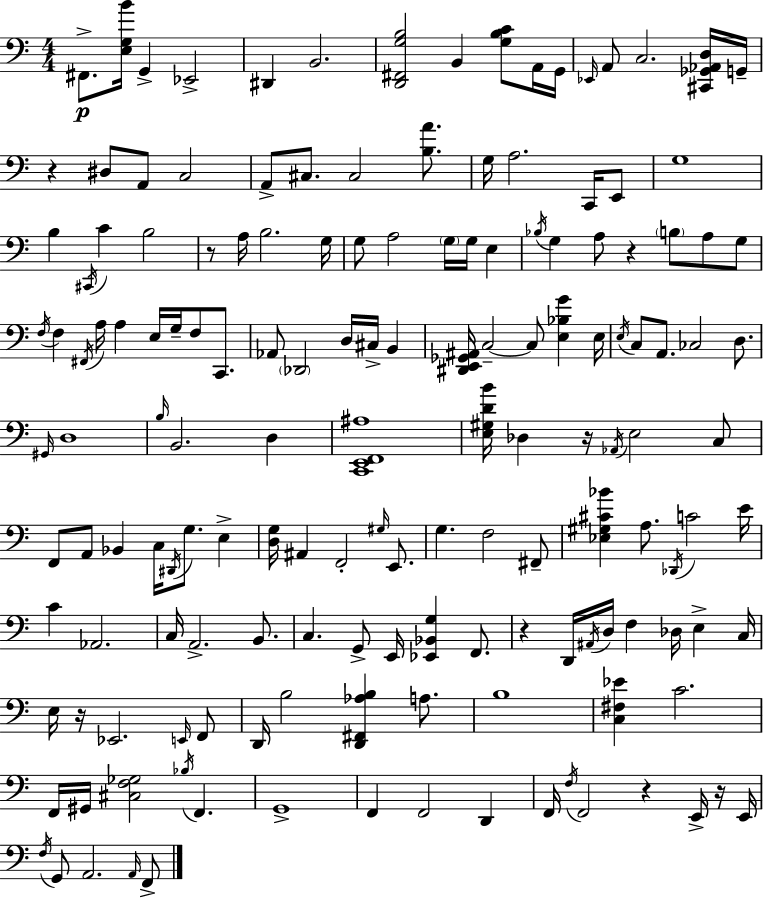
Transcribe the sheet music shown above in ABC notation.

X:1
T:
M:4/4
L:1/8
K:Am clef=bass
!p!!accent!^F,,3/2 [E,G,B]/2 !accent!G,,2 !accent!_E,,4 | ^D,,2 B,,6 | [D,,^F,,G,B,]4 B,,2 [G,B,C] A,,/2 G,,/2 | {_E,,/2} A,, C,6 [^C,,_G,,_A,,D,]/2 !tenuto!=G,,/2 |
z2 ^D, A,, C,4 | !accent!A,, ^C,3/2 ^C,4 [B,A]3/2 | G,/2 A,6 C,,/2 E,, | G,8 |
B,2 {/^C,,/2} =C2 B,4 | z A,/2 B,6 G,/2 | G, A,4 G,/2 G,/2 E,2 | {/_B,/2} G,2 A, z2 =B, A, G, |
{/F,/2} F,2 {/^F,,/2} A,/2 A,2 E,/2 !tenuto!G,/2 =F, C,,3/2 | _A,, _D,,4 =D,/2 !accent!^C,/2 B,,2 | [^D,,E,,_G,,^A,,]/2 !tenuto!C,4- C, [E,_B,=G]2 E,/2 | {/E,/2} C, A,,3/2 _C,4 D,3/2 |
{^G,,/2} D,8 | {B,/2} B,,6 D,2 | [C,,E,,F,,^A,]8 | [E,^G,DB]/2 _D,2 z/2 {/_A,,/2} E,4 C, |
F,, A,, _B,,2 C,/2 {/^D,,/2} G,3/2 !accent!E,2 | [D,G,]/2 ^A,,2 .F,,4 {^G,/2} E,,3/2 | G,3 F,4 !tenuto!^F,, | [_E,^G,^C_B]2 A,3/2 {/_D,,/2} =C4 =E/2 |
C2 _A,,6 | C,/2 !accent!A,,6 B,,3/2 | C,3 !accent!G,, E,,/2 [_E,,_B,,G,]2 F,,3/2 | z2 D,,/2 {/^A,,/2} D,/2 F,2 _D,/2 !accent!E,2 C,/2 |
E,/2 z/2 _E,,6 {=E,,/2} F,, | D,,/2 B,4 [D,,^F,,_A,B,]2 =A,3/2 | B,8 | [C,^F,_E]2 C6 |
F,,/2 ^G,,/2 [^C,F,_G,]4 {/_B,/2} F,,3 | !accent!G,,8 | F,,2 F,,4 D,,2 | F,,/2 {/F,/2} F,,4 z2 !accent!E,,/2 z/2 E,,/2 |
{/F,/2} G,, A,,6 {A,,/2} !accent!F,, |]